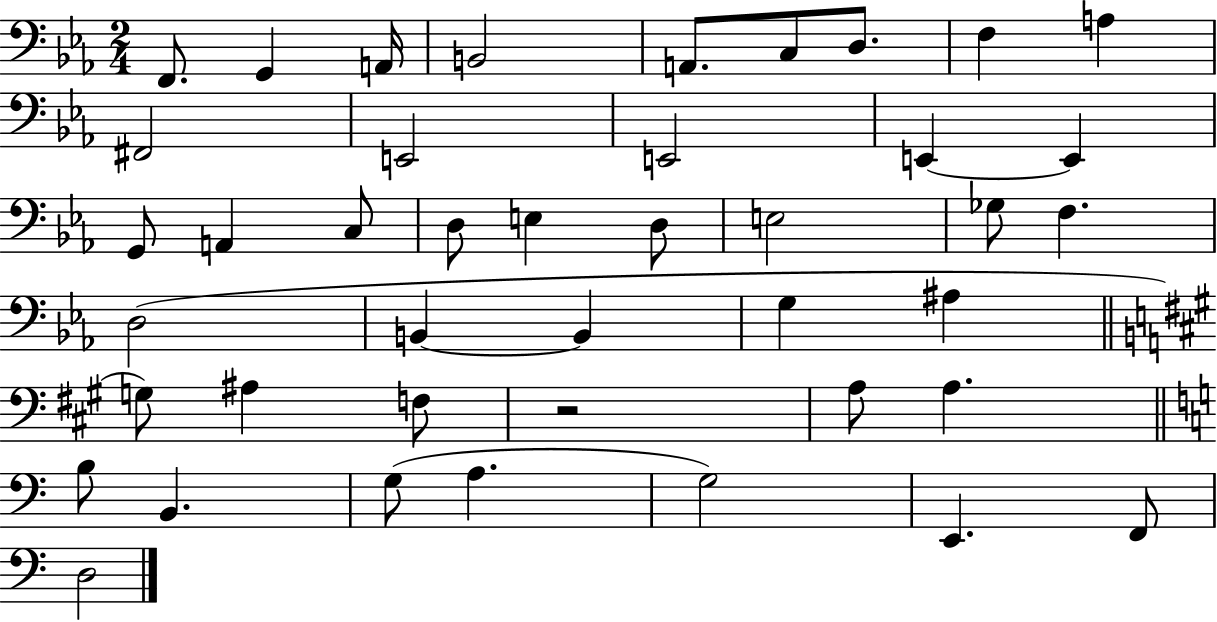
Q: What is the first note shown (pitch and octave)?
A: F2